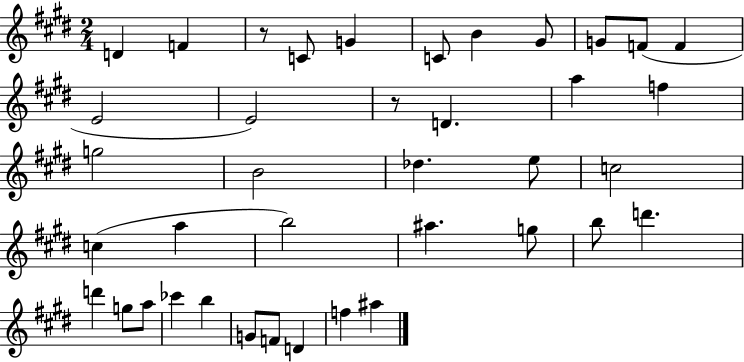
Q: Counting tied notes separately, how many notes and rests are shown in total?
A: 39